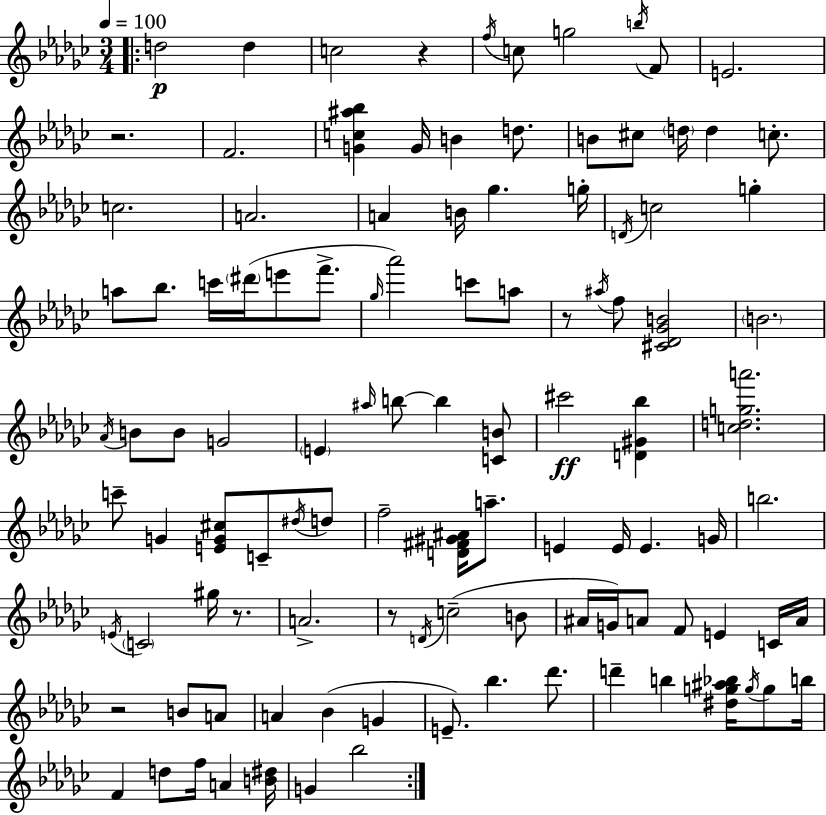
X:1
T:
M:3/4
L:1/8
Q:1/4=100
K:Ebm
|: !p!=d4 =d2 | =c4 z2 | {/f/2} =c =g4 {/=b/2} F | =E6 |
z6 | F6 | [=G=c^ab]2 =G/2 =B2 =d3/2 | =B ^c =d/2 =d2 .=c3/2 |
=c6 | =A6 | =A2 =B/2 g3 .=g/2 | {/=D/2} =c4 .=g2 |
=a b3/2 =c'/2 (^d'/2 =e' !accent!f'3/2 | {g/2} a'4) =c' =a | z {/^a/2} f [^CDG=B]4 | =B6 |
{/A/2} =B =B =G4 | =E2 {^a/2} =b- =b2 [=C=B] | !ff!^c'4 [=D^Gb]2 | [=c=d=g=a']6 |
!tenuto!=c' =G2 [=E=G^c] !tenuto!=C {/^d/2} =d | !tenuto!f4 [=D^F^G^A]/2 !tenuto!=a3/2 | =E2 =E/2 =E3 =G/2 | =b6 |
{/=E/2} =C4 ^g/2 z3/2 | !accent!=A6 | z {/=D/2} (!tenuto!=c4 =B | ^A/2 =G/2) =A F =E2 =C/2 =A/2 |
z4 =B =A | =A2 (B2 =G2 | !tenuto!=E3/2) b3 d'3/2 | !tenuto!=d'2 =b2 [^d=g^a_b]/2 {/=g/2} =g =b/2 |
F2 =d f/2 =A2 [=B^d]/2 | =G2 b4 :|